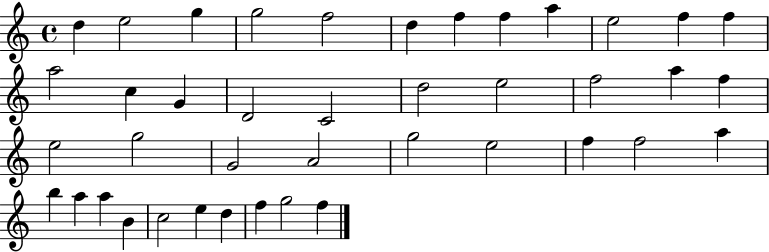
D5/q E5/h G5/q G5/h F5/h D5/q F5/q F5/q A5/q E5/h F5/q F5/q A5/h C5/q G4/q D4/h C4/h D5/h E5/h F5/h A5/q F5/q E5/h G5/h G4/h A4/h G5/h E5/h F5/q F5/h A5/q B5/q A5/q A5/q B4/q C5/h E5/q D5/q F5/q G5/h F5/q